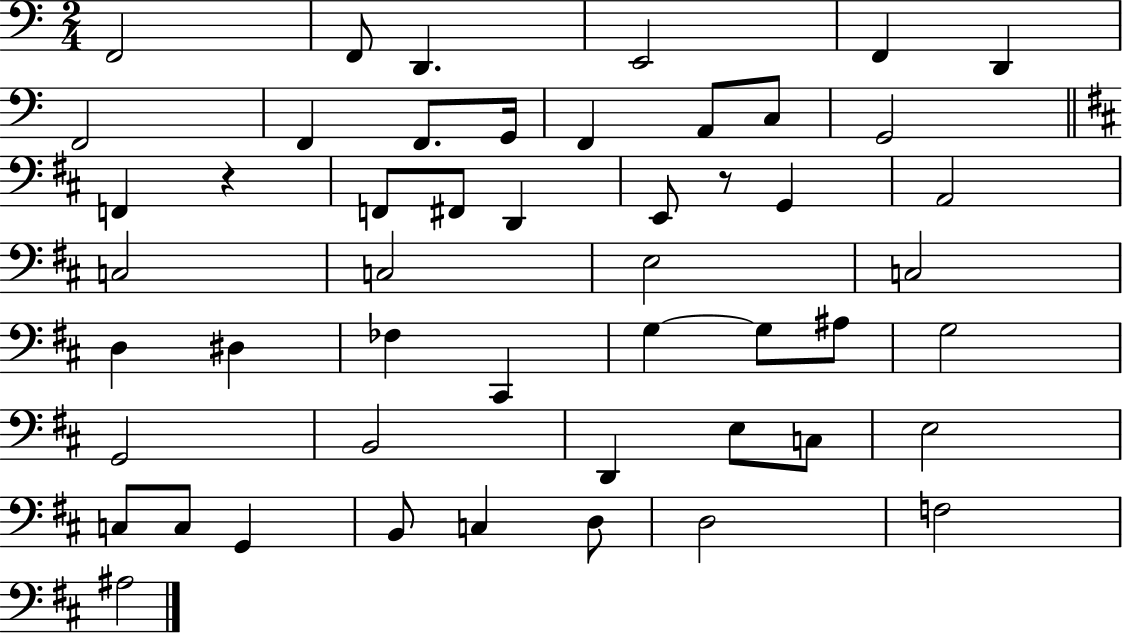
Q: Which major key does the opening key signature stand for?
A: C major